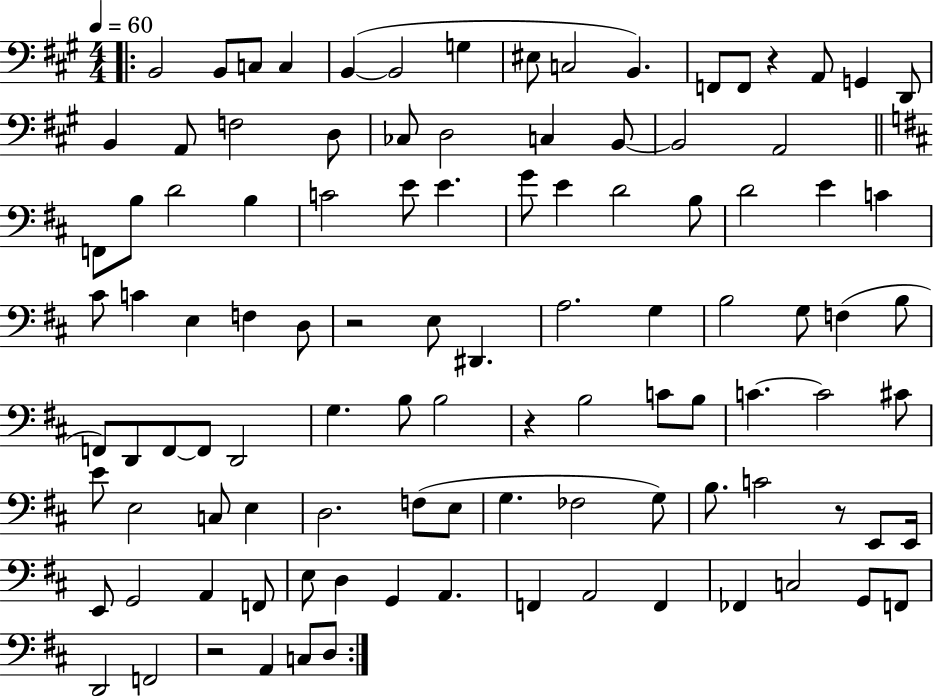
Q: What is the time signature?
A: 4/4